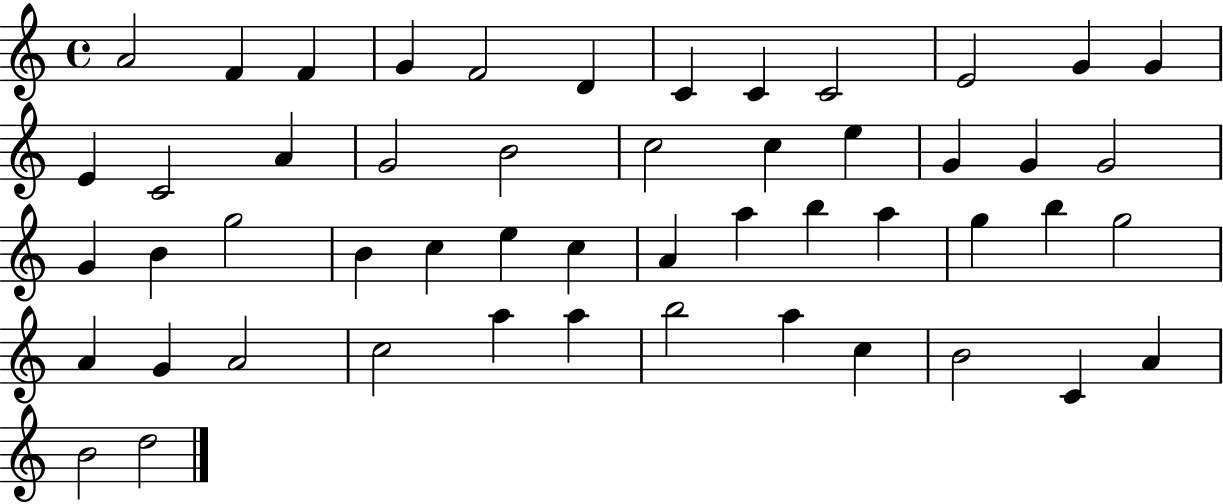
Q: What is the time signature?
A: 4/4